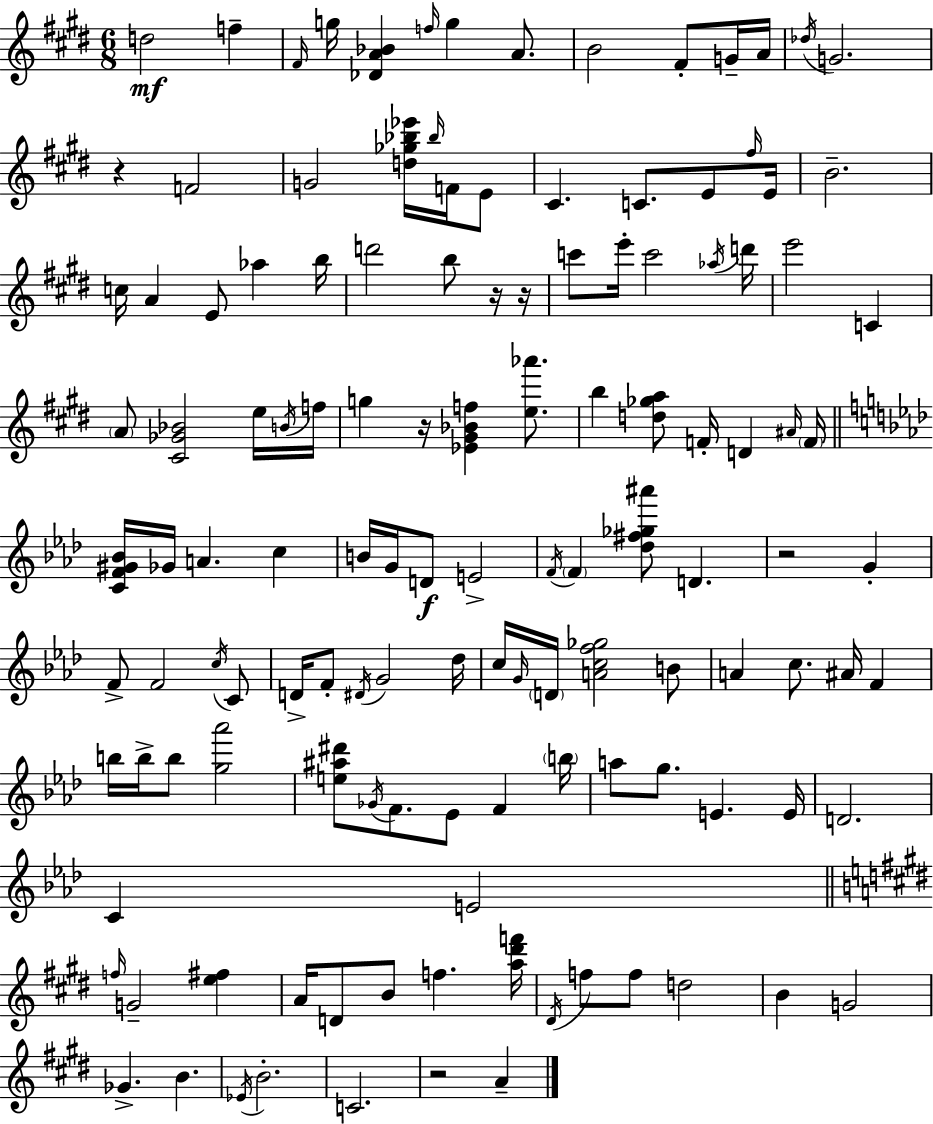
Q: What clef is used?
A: treble